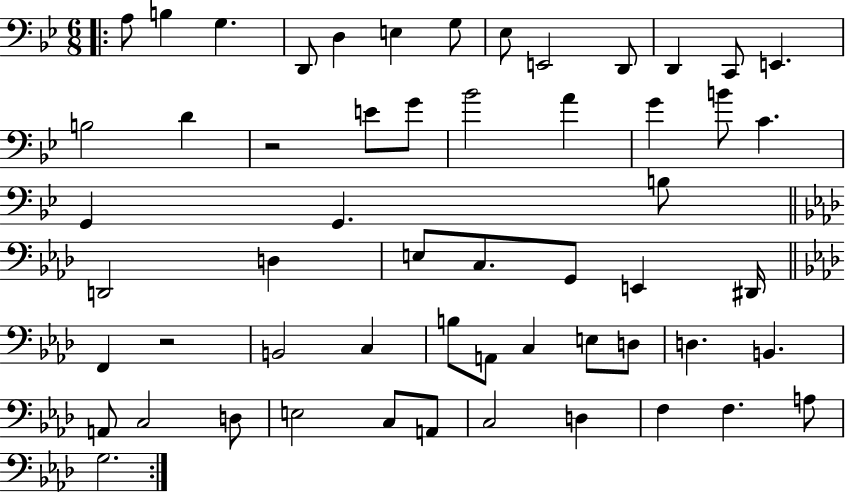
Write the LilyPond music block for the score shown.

{
  \clef bass
  \numericTimeSignature
  \time 6/8
  \key bes \major
  \repeat volta 2 { \bar ".|:" a8 b4 g4. | d,8 d4 e4 g8 | ees8 e,2 d,8 | d,4 c,8 e,4. | \break b2 d'4 | r2 e'8 g'8 | bes'2 a'4 | g'4 b'8 c'4. | \break g,4 g,4. b8 | \bar "||" \break \key aes \major d,2 d4 | e8 c8. g,8 e,4 dis,16 | \bar "||" \break \key f \minor f,4 r2 | b,2 c4 | b8 a,8 c4 e8 d8 | d4. b,4. | \break a,8 c2 d8 | e2 c8 a,8 | c2 d4 | f4 f4. a8 | \break g2. | }
}